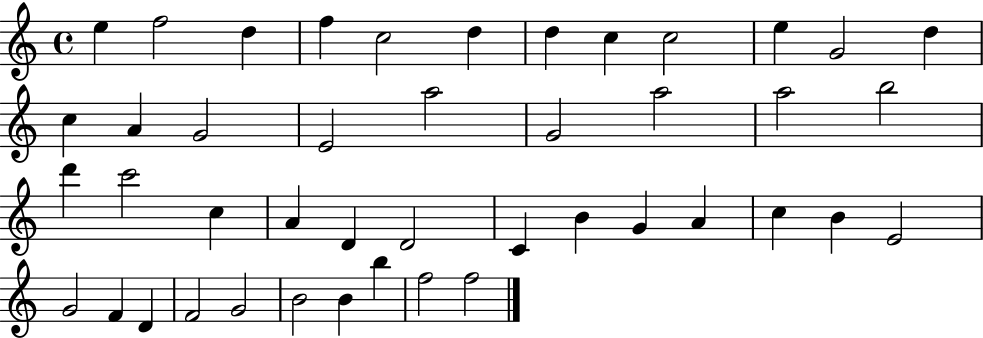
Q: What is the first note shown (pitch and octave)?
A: E5